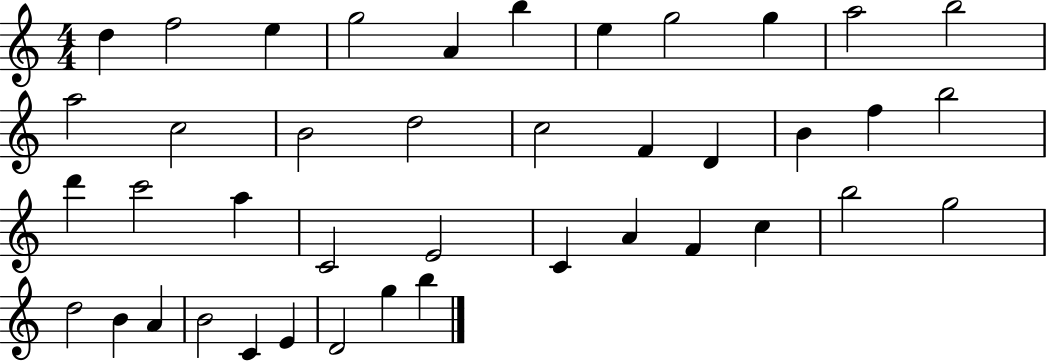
X:1
T:
M:4/4
L:1/8
K:C
d2 f4 e2 | g4 A2 b2 | e2 g4 g2 | a4 b4 |
a4 c4 | B4 d4 | c4 F2 D2 | B2 f2 b4 |
d'2 c'4 a2 | C4 E4 | C2 A2 F2 c2 | b4 g4 |
d4 B2 A2 | B4 C2 E2 | D4 g2 b2 |]